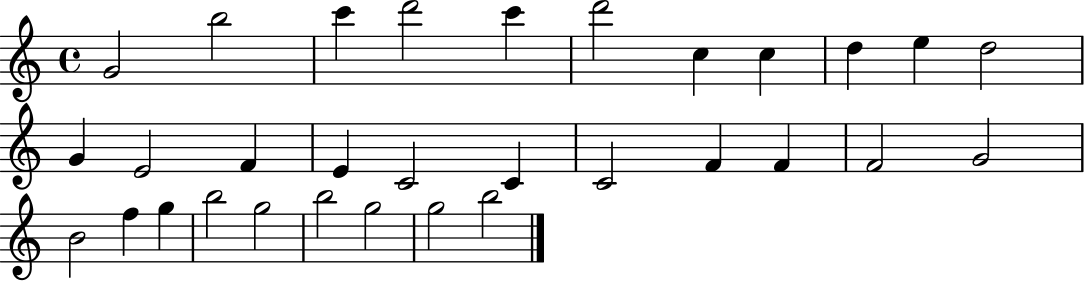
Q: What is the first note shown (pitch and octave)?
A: G4